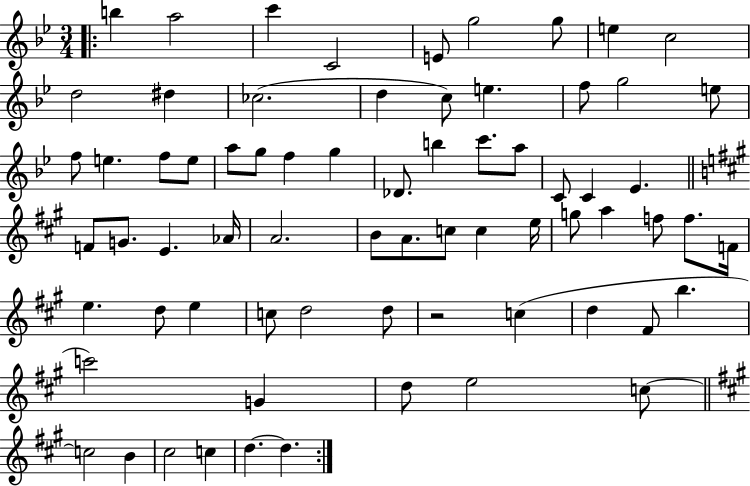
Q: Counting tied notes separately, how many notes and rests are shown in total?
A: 70